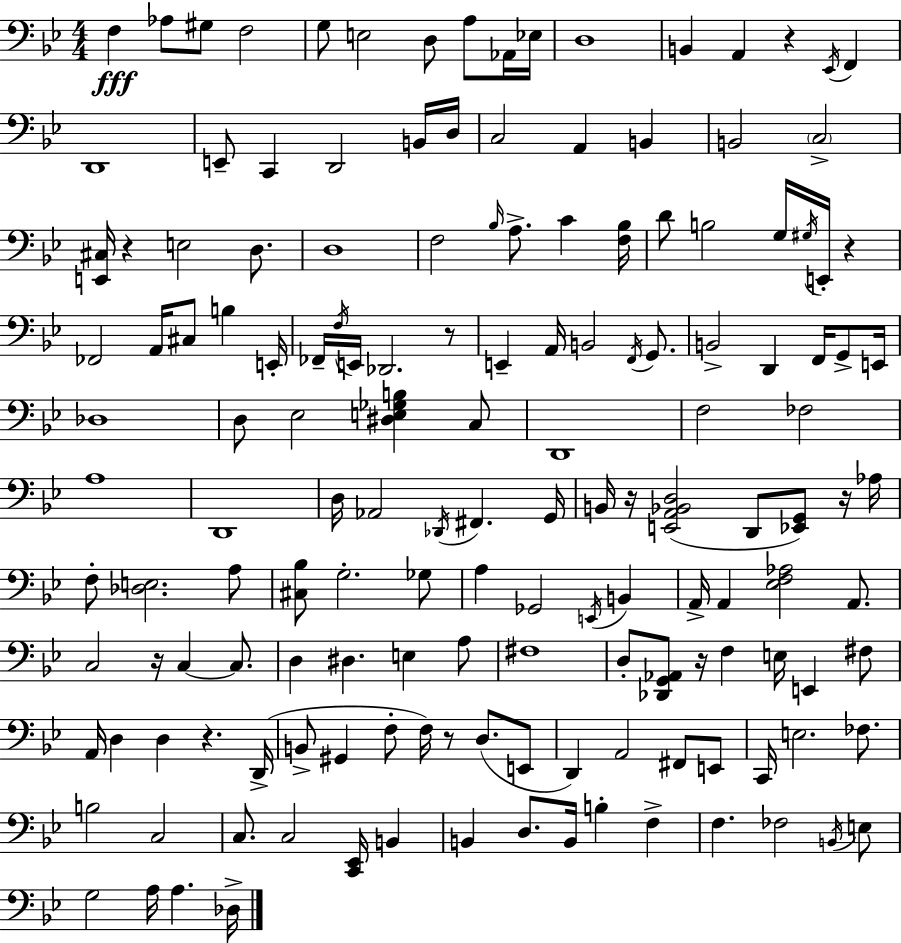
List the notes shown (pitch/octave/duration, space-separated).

F3/q Ab3/e G#3/e F3/h G3/e E3/h D3/e A3/e Ab2/s Eb3/s D3/w B2/q A2/q R/q {Eb2/s} F2/q D2/w E2/e C2/q D2/h B2/s D3/s C3/h A2/q B2/q B2/h C3/h [E2,C#3]/s R/q E3/h D3/e. D3/w F3/h {Bb3/s} A3/e. C4/q [F3,Bb3]/s D4/e B3/h G3/s {G#3/s} E2/s R/q Fb2/h A2/s C#3/e B3/q E2/s Fb2/s {F3/s} E2/s Db2/h. R/e E2/q A2/s B2/h {F2/s} G2/e. B2/h D2/q F2/s G2/e E2/s Db3/w D3/e Eb3/h [D#3,E3,Gb3,B3]/q C3/e D2/w F3/h Fb3/h A3/w D2/w D3/s Ab2/h {Db2/s} F#2/q. G2/s B2/s R/s [E2,A2,Bb2,D3]/h D2/e [Eb2,G2]/e R/s Ab3/s F3/e [Db3,E3]/h. A3/e [C#3,Bb3]/e G3/h. Gb3/e A3/q Gb2/h {E2/s} B2/q A2/s A2/q [Eb3,F3,Ab3]/h A2/e. C3/h R/s C3/q C3/e. D3/q D#3/q. E3/q A3/e F#3/w D3/e [Db2,G2,Ab2]/e R/s F3/q E3/s E2/q F#3/e A2/s D3/q D3/q R/q. D2/s B2/e G#2/q F3/e F3/s R/e D3/e. E2/e D2/q A2/h F#2/e E2/e C2/s E3/h. Fb3/e. B3/h C3/h C3/e. C3/h [C2,Eb2]/s B2/q B2/q D3/e. B2/s B3/q F3/q F3/q. Fb3/h {B2/s} E3/e G3/h A3/s A3/q. Db3/s